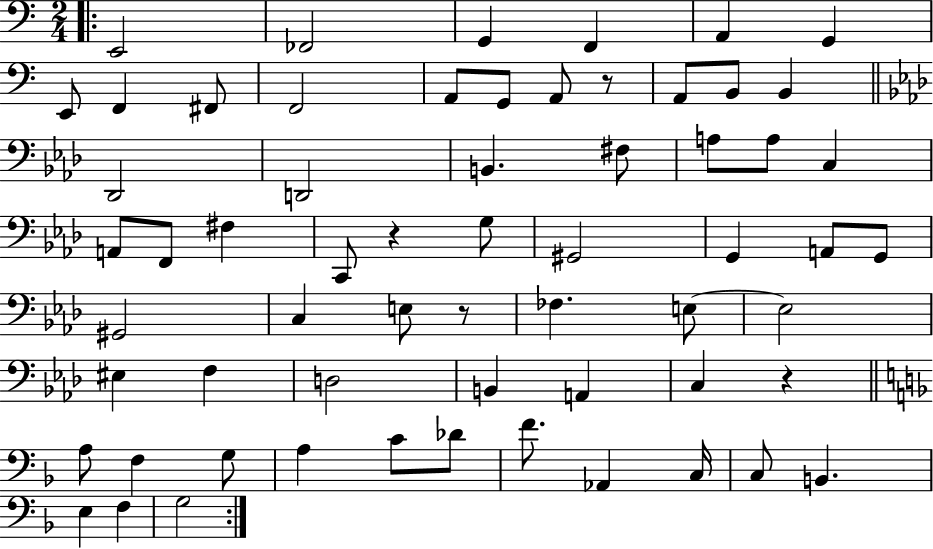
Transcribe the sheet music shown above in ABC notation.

X:1
T:
M:2/4
L:1/8
K:C clef=bass
|: E,,4 | _F,,4 | G,,2 F,,2 | A,,2 G,,2 |
E,, F,,2 ^F,, | F,,4 | A,, G,, A,, z | A,, B,, B,,2 ||
K:Ab clef=bass
D,,4 | =D,,4 | =B,,3 ^F, | =A, =A, C,2 |
=A,, F,, ^F,2 | C,, z2 G, | ^G,,4 | G,,2 =A,, G,, |
^G,,4 | C,2 =E, z | _F,3 =E,- | =E,4 |
^E,2 F,2 | =D,4 | =B,,2 =A,,2 | C,2 z2 ||
K:F clef=bass
A, F,2 G, | A,2 C _D | F3/2 _A,,2 C,/2 | C, =B,,3 |
E,2 F,2 | G,4 :|